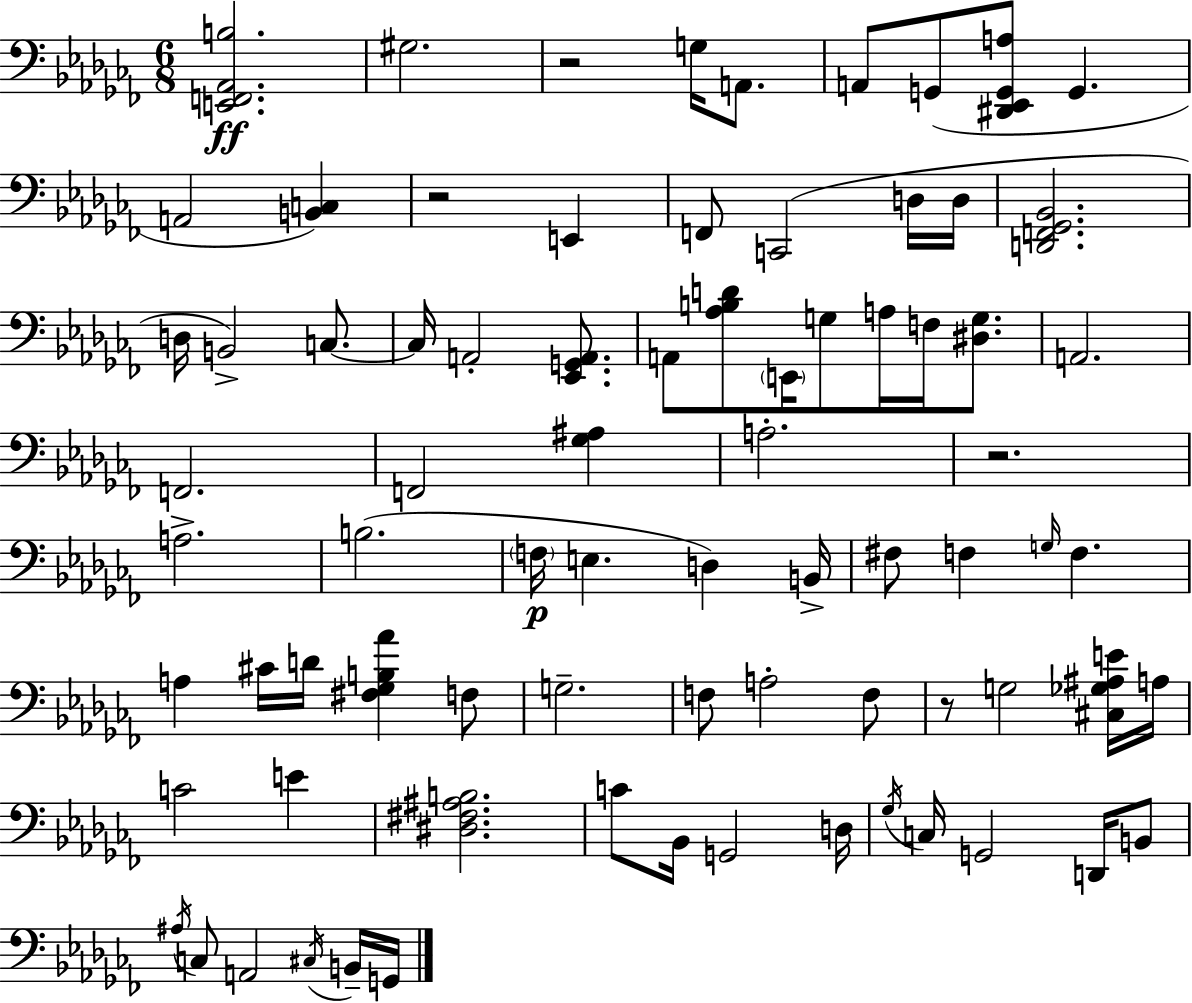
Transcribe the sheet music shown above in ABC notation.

X:1
T:
M:6/8
L:1/8
K:Abm clef=bass
!ff![=E,,=F,,A,,=B,]6 | ^G,6 | z4 =G,/2 =A,,3/2 | =A,, (=G,, [^D,,E,,=G,,=A,] =G,,3 |
=A,,4 [=B,,=C,]2) | z4 =E,,2 | =F,, (=C,,4 =D,/2 =D,/2 | [=D,,=F,,G,,B,,]6 |
=D,/2 !accent!=B,,4) =C,3/2- | =C,/2 .=A,,4 [E,,=G,,=A,,]3/2 | =A,, [_A,=B,=D] =E,,/2 =G, =A,/2 =F,/2 [^D,=G,]3/2 | =A,,6 |
=F,,6 | =F,,4 [G,^A,]2 | .=A,6 | z6 |
!accent!=A,6 | (=B,6 | !p!=F,/2 =E,3 =D,2) !accent!=B,,/2 | ^F, =F,2 {=G,/2} =F,3 |
=A,2 ^C/2 =D/2 [^F,G,=B,_A]2 =F, | !tenuto!=G,6 | =F, .=A,4 =F, | z =G,4 [^C,_G,^A,=E]/2 =A,/2 |
=C4 =E2 | [^D,^F,^A,=B,]6 | =C B,,/2 =G,,4 =D,/2 | {/G,/2} =C,/2 =G,,4 =D,,/2 =B,, |
{/^A,/2} =C, =A,,4 {/^C,/2} !tenuto!=B,,/2 =G,,/2 |]